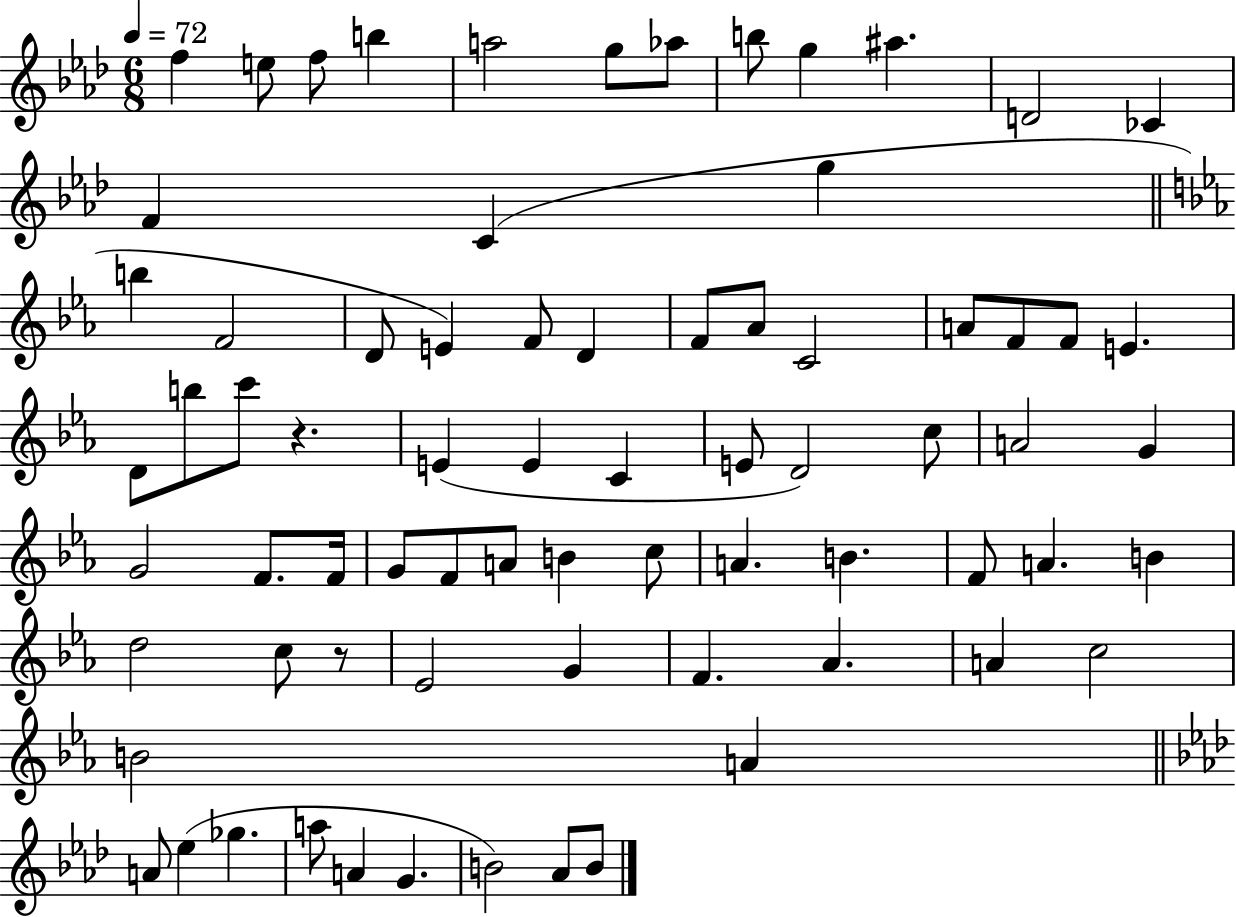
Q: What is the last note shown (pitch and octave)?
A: B4